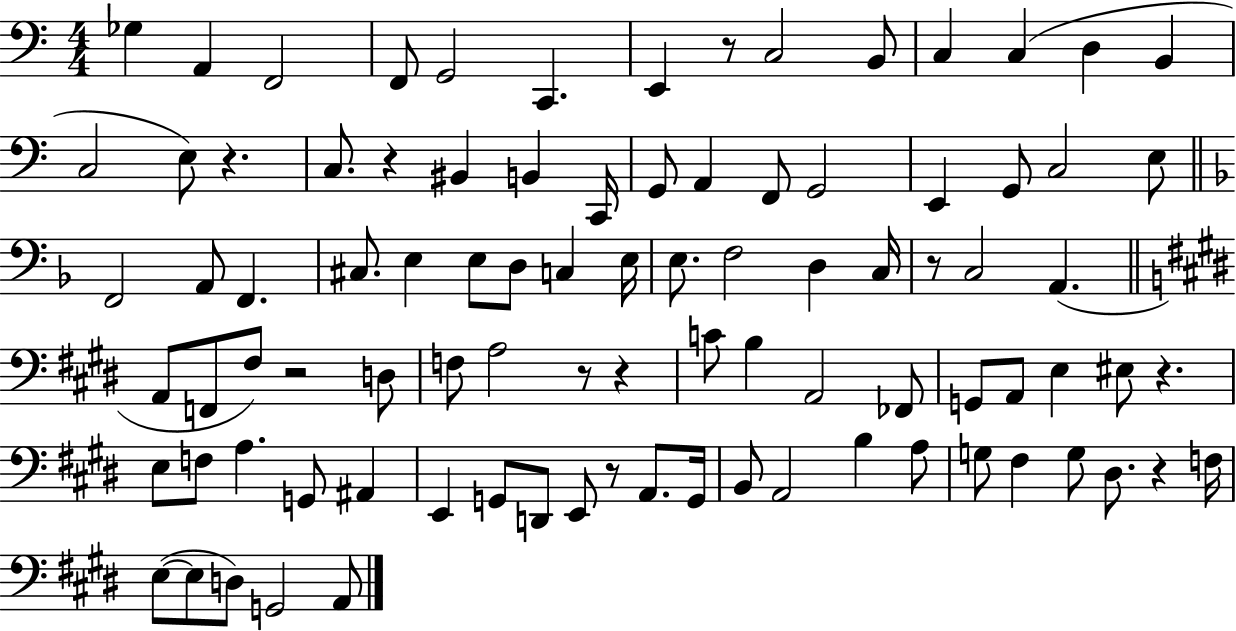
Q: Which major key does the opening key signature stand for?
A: C major